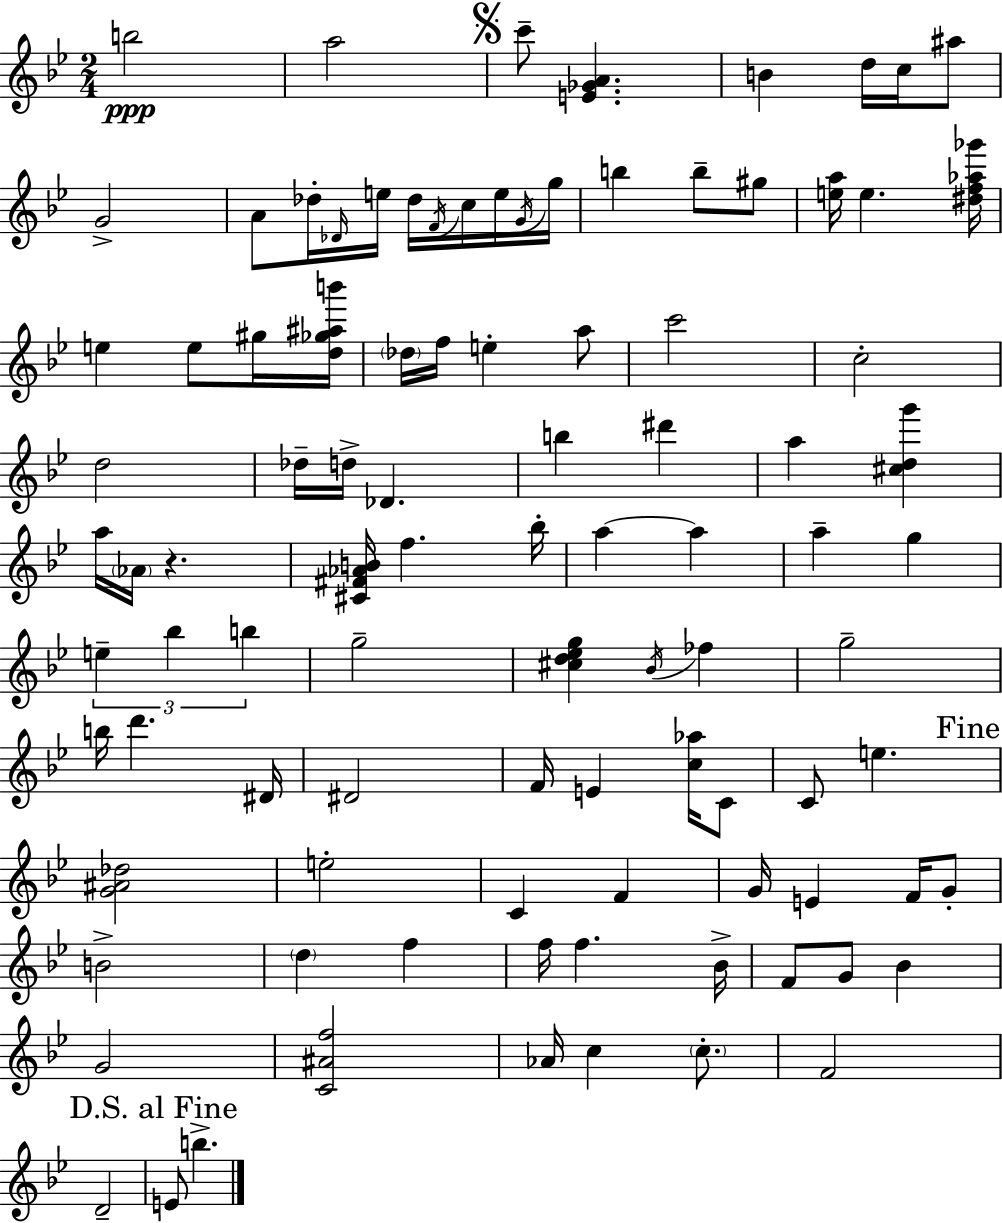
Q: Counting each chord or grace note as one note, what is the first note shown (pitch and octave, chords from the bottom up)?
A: B5